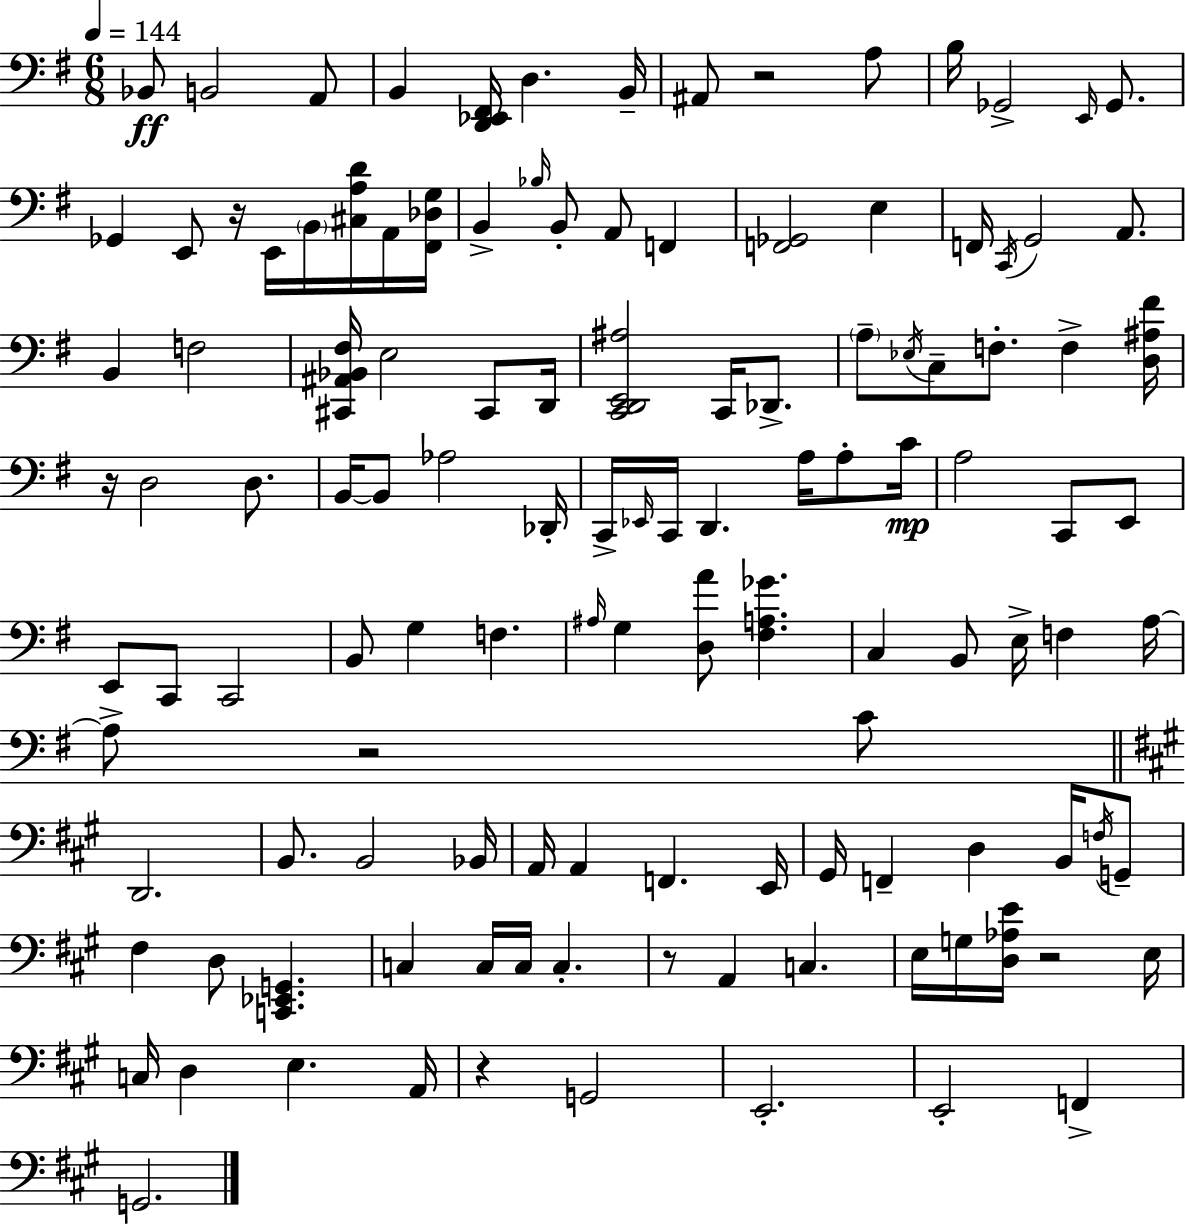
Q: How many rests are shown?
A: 7